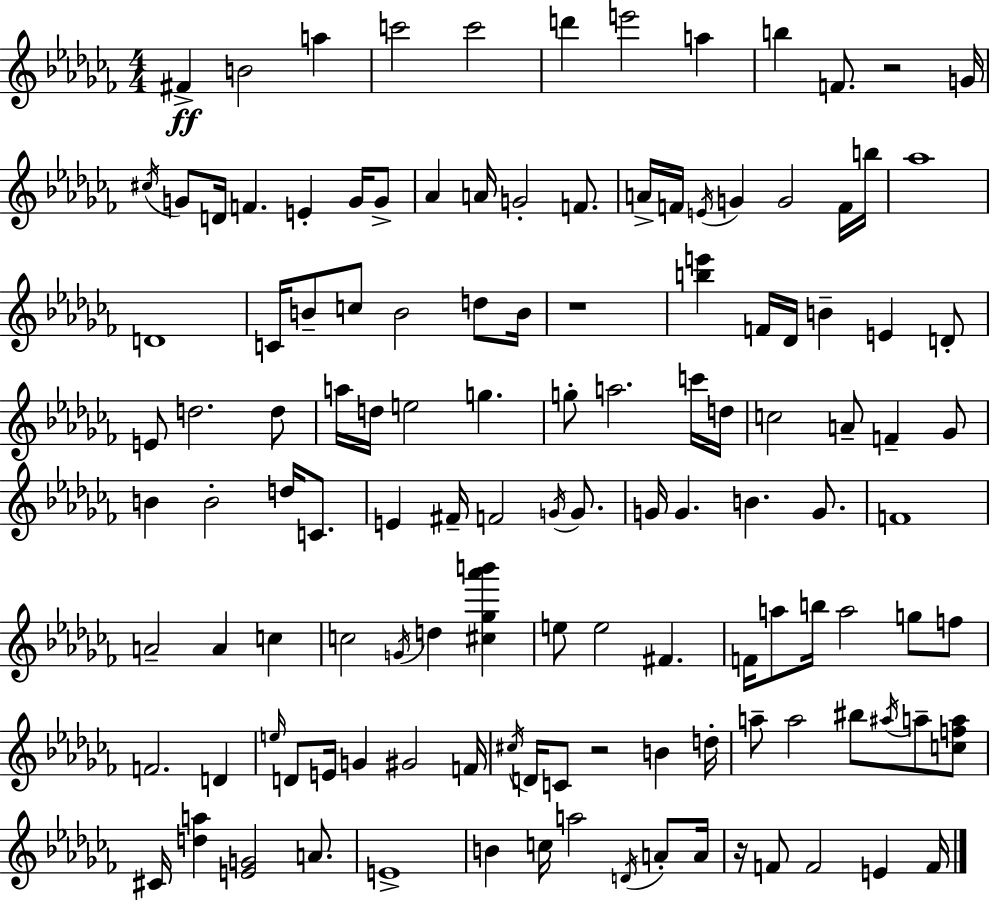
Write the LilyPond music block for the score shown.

{
  \clef treble
  \numericTimeSignature
  \time 4/4
  \key aes \minor
  fis'4->\ff b'2 a''4 | c'''2 c'''2 | d'''4 e'''2 a''4 | b''4 f'8. r2 g'16 | \break \acciaccatura { cis''16 } g'8 d'16 f'4. e'4-. g'16 g'8-> | aes'4 a'16 g'2-. f'8. | a'16-> f'16 \acciaccatura { e'16 } g'4 g'2 f'16 b''16 | aes''1 | \break d'1 | c'16 b'8-- c''8 b'2 d''8 b'16 | r1 | <b'' e'''>4 f'16 des'16 b'4-- e'4 d'8-. | \break e'8 d''2. d''8 | a''16 d''16 e''2 g''4. | g''8-. a''2. c'''16 d''16 | c''2 a'8-- f'4-- ges'8 | \break b'4 b'2-. d''16 c'8. | e'4 fis'16-- f'2 \acciaccatura { g'16 } g'8. | g'16 g'4. b'4. g'8. | f'1 | \break a'2-- a'4 c''4 | c''2 \acciaccatura { g'16 } d''4 <cis'' ges'' aes''' b'''>4 | e''8 e''2 fis'4. | f'16 a''8 b''16 a''2 g''8 f''8 | \break f'2. d'4 | \grace { e''16 } d'8 e'16 g'4 gis'2 f'16 | \acciaccatura { cis''16 } d'16 c'8 r2 b'4 d''16-. | a''8-- a''2 bis''8 \acciaccatura { ais''16 } a''8-- <c'' f'' a''>8 | \break cis'16 <d'' a''>4 <e' g'>2 a'8. | e'1-> | b'4 c''16 a''2 \acciaccatura { d'16 } a'8-. a'16 | r16 f'8 f'2 e'4 f'16 | \break \bar "|."
}